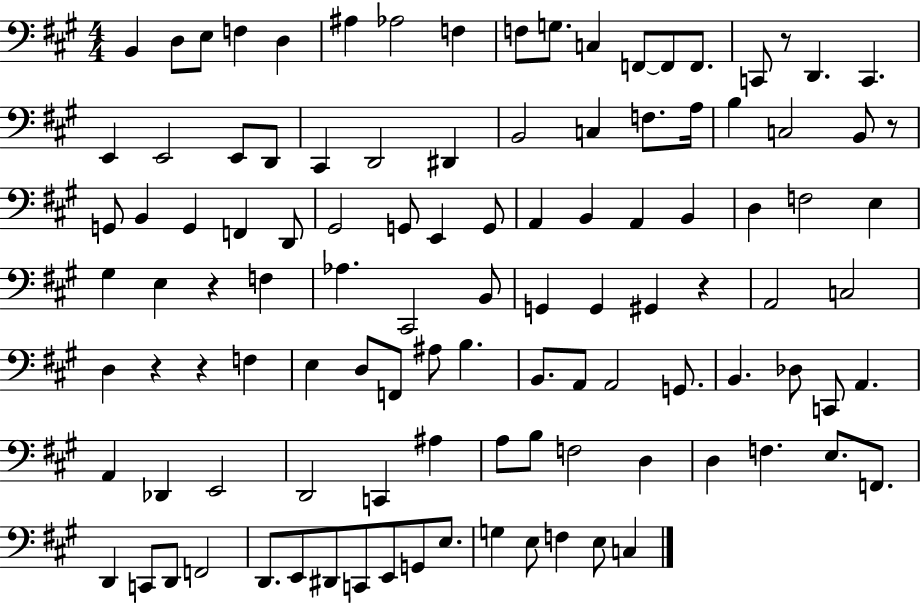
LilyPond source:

{
  \clef bass
  \numericTimeSignature
  \time 4/4
  \key a \major
  b,4 d8 e8 f4 d4 | ais4 aes2 f4 | f8 g8. c4 f,8~ f,8 f,8. | c,8 r8 d,4. c,4. | \break e,4 e,2 e,8 d,8 | cis,4 d,2 dis,4 | b,2 c4 f8. a16 | b4 c2 b,8 r8 | \break g,8 b,4 g,4 f,4 d,8 | gis,2 g,8 e,4 g,8 | a,4 b,4 a,4 b,4 | d4 f2 e4 | \break gis4 e4 r4 f4 | aes4. cis,2 b,8 | g,4 g,4 gis,4 r4 | a,2 c2 | \break d4 r4 r4 f4 | e4 d8 f,8 ais8 b4. | b,8. a,8 a,2 g,8. | b,4. des8 c,8 a,4. | \break a,4 des,4 e,2 | d,2 c,4 ais4 | a8 b8 f2 d4 | d4 f4. e8. f,8. | \break d,4 c,8 d,8 f,2 | d,8. e,8 dis,8 c,8 e,8 g,8 e8. | g4 e8 f4 e8 c4 | \bar "|."
}